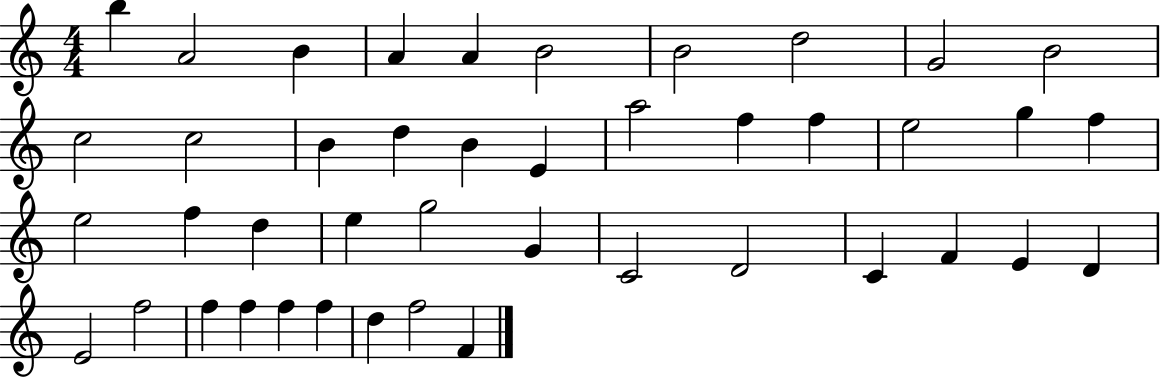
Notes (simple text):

B5/q A4/h B4/q A4/q A4/q B4/h B4/h D5/h G4/h B4/h C5/h C5/h B4/q D5/q B4/q E4/q A5/h F5/q F5/q E5/h G5/q F5/q E5/h F5/q D5/q E5/q G5/h G4/q C4/h D4/h C4/q F4/q E4/q D4/q E4/h F5/h F5/q F5/q F5/q F5/q D5/q F5/h F4/q